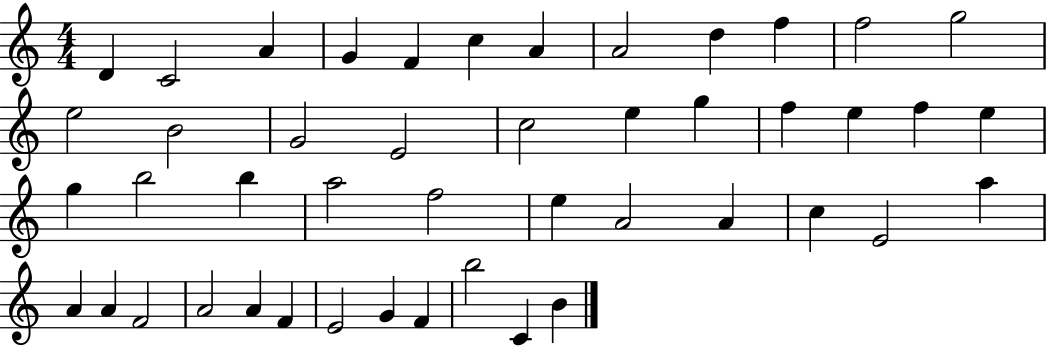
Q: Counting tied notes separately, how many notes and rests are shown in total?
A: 46